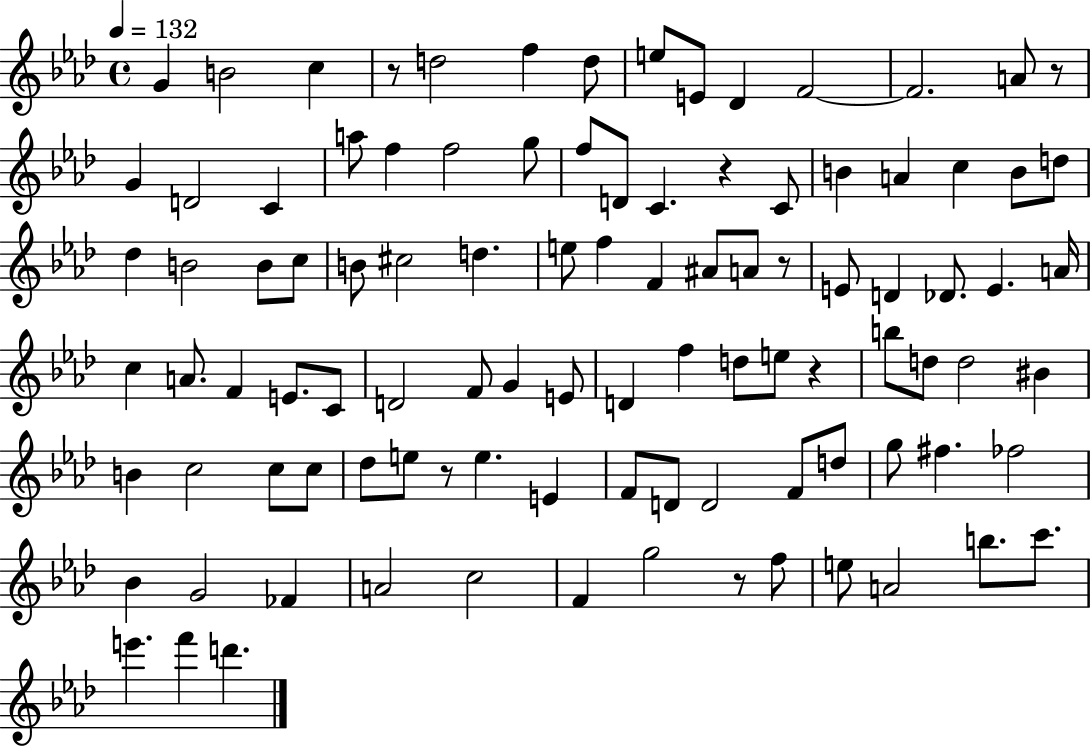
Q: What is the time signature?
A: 4/4